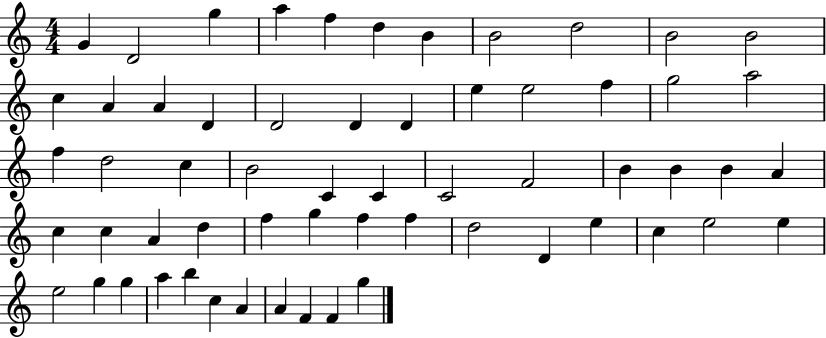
G4/q D4/h G5/q A5/q F5/q D5/q B4/q B4/h D5/h B4/h B4/h C5/q A4/q A4/q D4/q D4/h D4/q D4/q E5/q E5/h F5/q G5/h A5/h F5/q D5/h C5/q B4/h C4/q C4/q C4/h F4/h B4/q B4/q B4/q A4/q C5/q C5/q A4/q D5/q F5/q G5/q F5/q F5/q D5/h D4/q E5/q C5/q E5/h E5/q E5/h G5/q G5/q A5/q B5/q C5/q A4/q A4/q F4/q F4/q G5/q